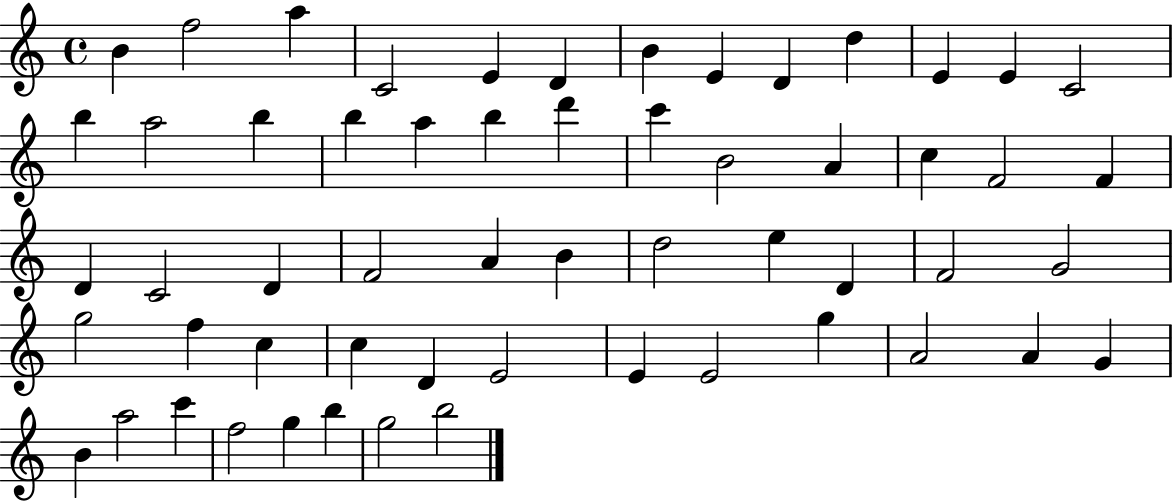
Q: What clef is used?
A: treble